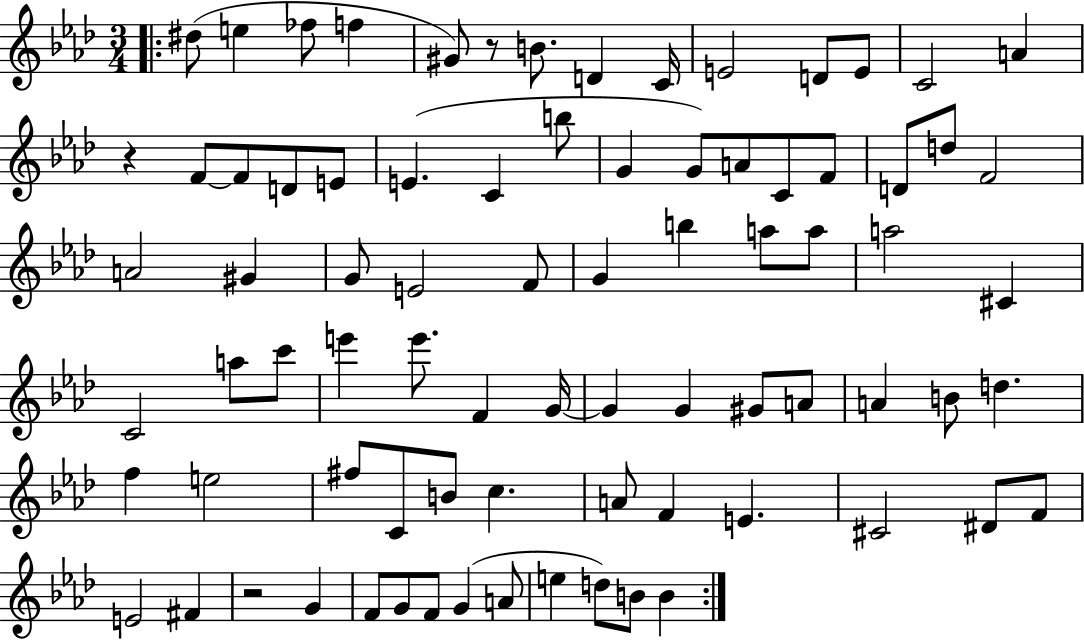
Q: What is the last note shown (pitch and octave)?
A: B4